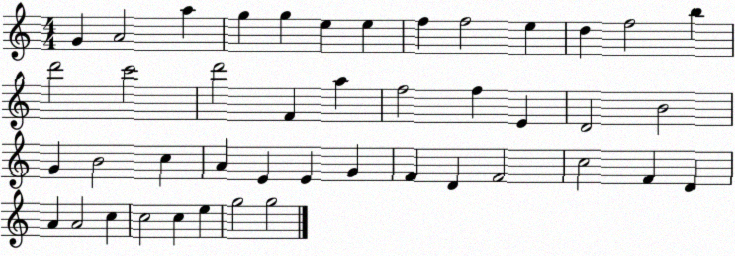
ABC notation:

X:1
T:
M:4/4
L:1/8
K:C
G2 A4 a2 | g2 g2 e2 e2 | f2 f4 e2 | d2 f4 b2 |
d'4 c'4 | d'4 F2 a2 | f4 f2 E2 | D4 B4 |
G2 B4 c2 | A2 E2 E2 G2 | F2 D2 F4 | c4 F2 D2 |
A2 A4 c2 | c4 c2 e2 | g4 g4 |]